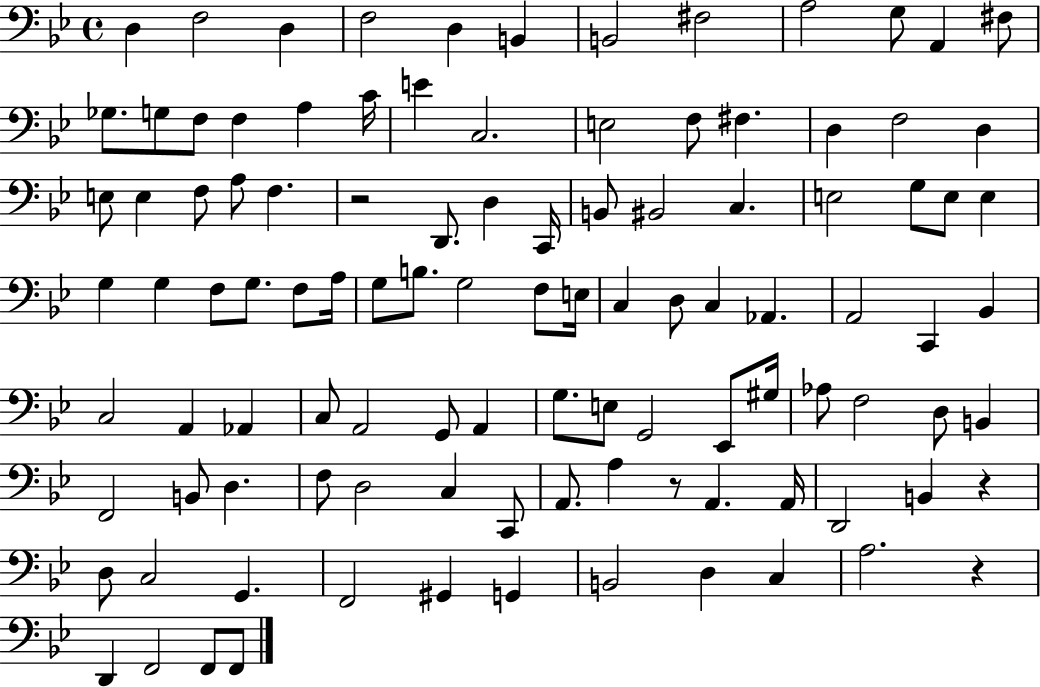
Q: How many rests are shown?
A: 4